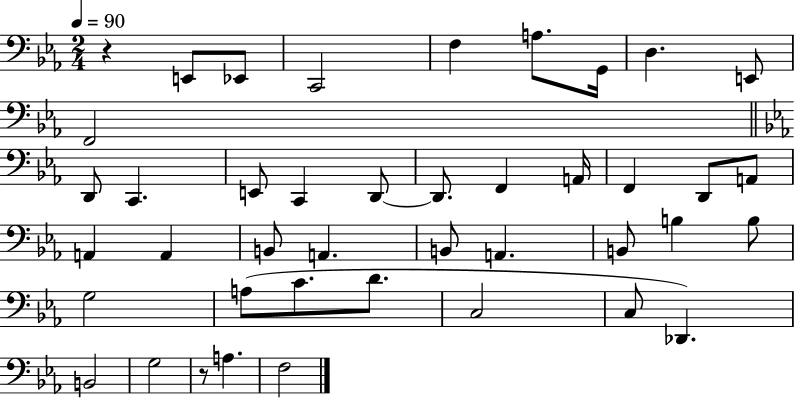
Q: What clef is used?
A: bass